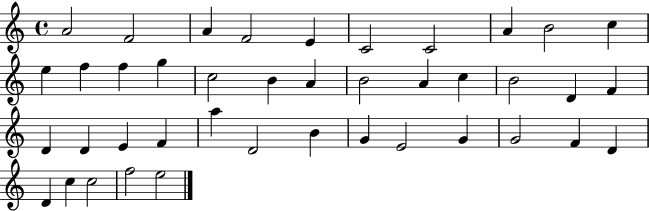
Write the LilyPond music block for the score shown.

{
  \clef treble
  \time 4/4
  \defaultTimeSignature
  \key c \major
  a'2 f'2 | a'4 f'2 e'4 | c'2 c'2 | a'4 b'2 c''4 | \break e''4 f''4 f''4 g''4 | c''2 b'4 a'4 | b'2 a'4 c''4 | b'2 d'4 f'4 | \break d'4 d'4 e'4 f'4 | a''4 d'2 b'4 | g'4 e'2 g'4 | g'2 f'4 d'4 | \break d'4 c''4 c''2 | f''2 e''2 | \bar "|."
}